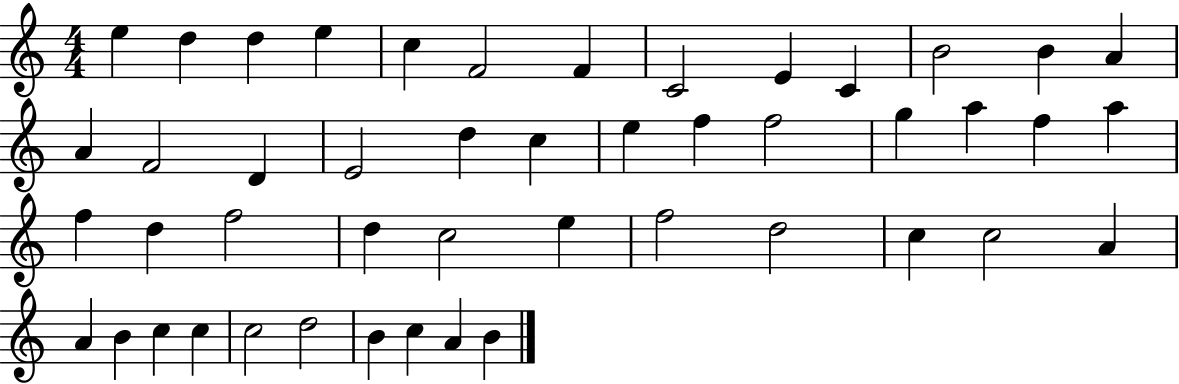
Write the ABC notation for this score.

X:1
T:
M:4/4
L:1/8
K:C
e2 d2 d2 e2 | c2 F4 F2 | C4 E2 C2 | B4 B2 A2 |
A2 F4 D2 | E4 d2 c2 | e2 f2 f4 | g2 a2 f2 a2 |
f2 d2 f4 | d2 c4 e2 | f4 d4 | c2 c4 A2 |
A2 B2 c2 c2 | c4 d4 | B2 c2 A2 B2 |]